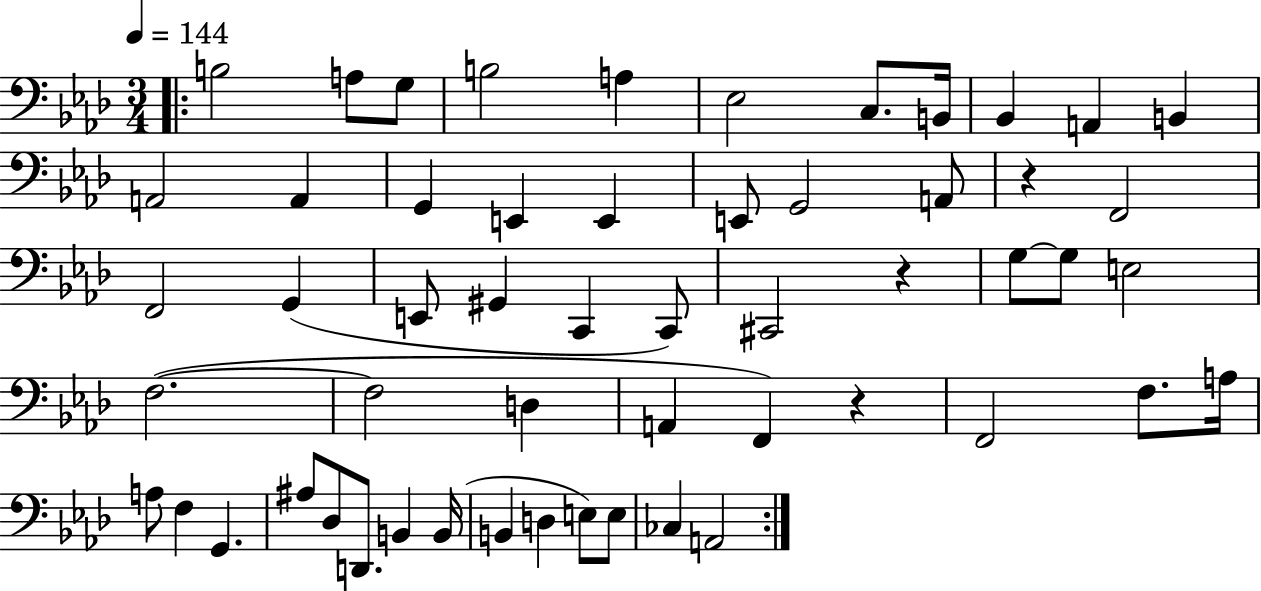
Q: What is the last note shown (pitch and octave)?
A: A2